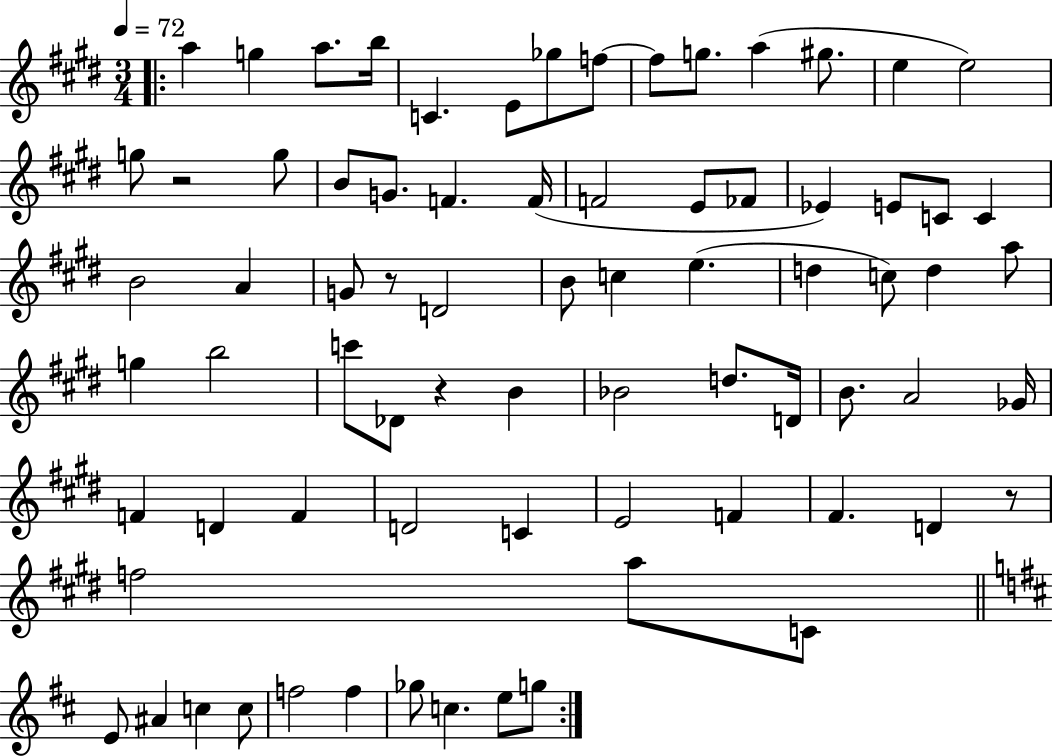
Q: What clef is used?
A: treble